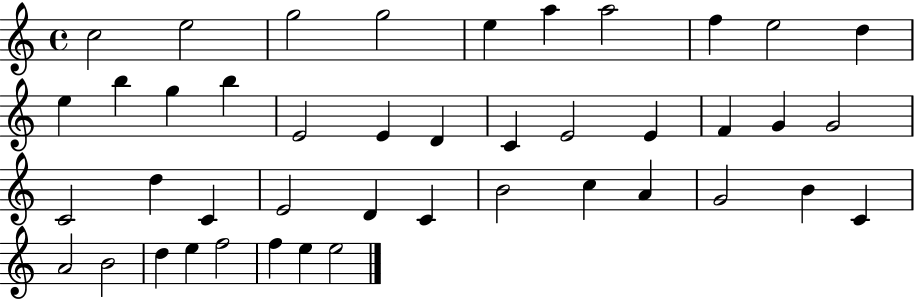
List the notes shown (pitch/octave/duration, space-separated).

C5/h E5/h G5/h G5/h E5/q A5/q A5/h F5/q E5/h D5/q E5/q B5/q G5/q B5/q E4/h E4/q D4/q C4/q E4/h E4/q F4/q G4/q G4/h C4/h D5/q C4/q E4/h D4/q C4/q B4/h C5/q A4/q G4/h B4/q C4/q A4/h B4/h D5/q E5/q F5/h F5/q E5/q E5/h